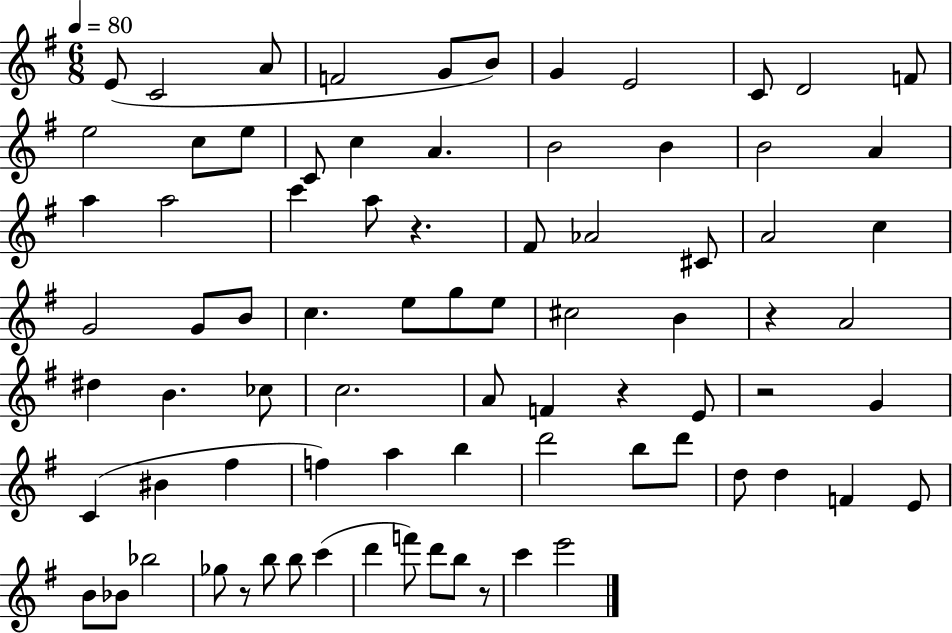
{
  \clef treble
  \numericTimeSignature
  \time 6/8
  \key g \major
  \tempo 4 = 80
  e'8( c'2 a'8 | f'2 g'8 b'8) | g'4 e'2 | c'8 d'2 f'8 | \break e''2 c''8 e''8 | c'8 c''4 a'4. | b'2 b'4 | b'2 a'4 | \break a''4 a''2 | c'''4 a''8 r4. | fis'8 aes'2 cis'8 | a'2 c''4 | \break g'2 g'8 b'8 | c''4. e''8 g''8 e''8 | cis''2 b'4 | r4 a'2 | \break dis''4 b'4. ces''8 | c''2. | a'8 f'4 r4 e'8 | r2 g'4 | \break c'4( bis'4 fis''4 | f''4) a''4 b''4 | d'''2 b''8 d'''8 | d''8 d''4 f'4 e'8 | \break b'8 bes'8 bes''2 | ges''8 r8 b''8 b''8 c'''4( | d'''4 f'''8) d'''8 b''8 r8 | c'''4 e'''2 | \break \bar "|."
}